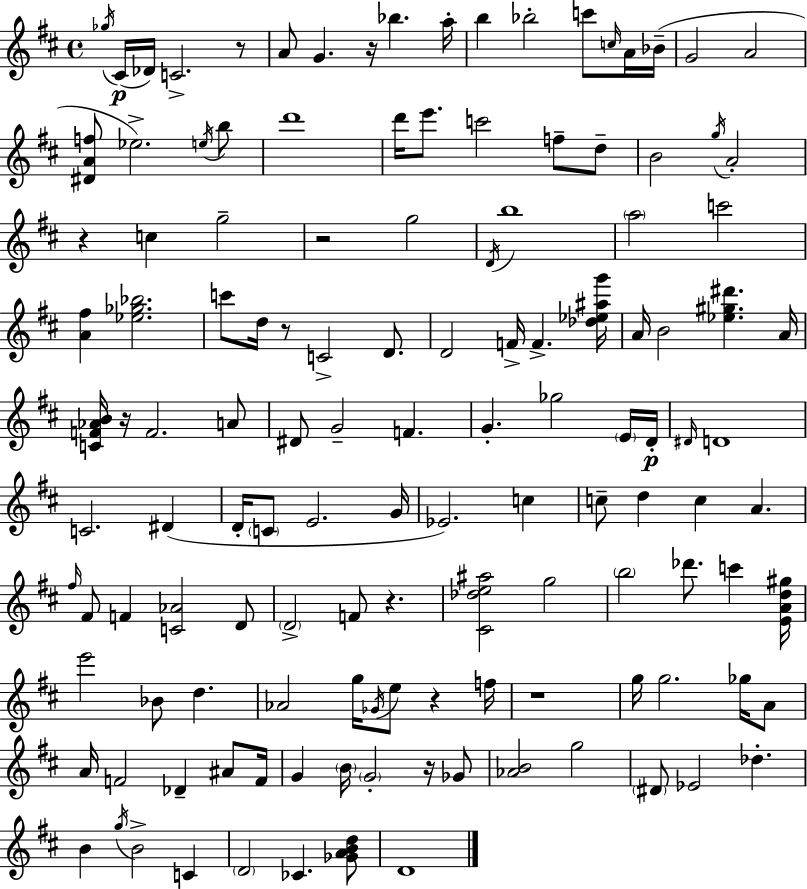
X:1
T:
M:C
L:1/8
K:D
{/_g/2} (!p!C/2 _D/2) !accent!=C6 z | A G3 z/2 _b3 .a/2 | b2 ._b4 =c' {=c/2} A/2 (!tenuto!_B/2 | G4 A4 |
[^DA=f] !accent!_e6) {/=e/2} b | d'8 | d'/2 e'3/2 =c'4 !tenuto!=f !tenuto!d | B4 {/g/2} .A4 |
z2 =c2 !tenuto!g4 | z4 g4 | {/D/2} b8 | a4 =c'4 |
[Af]2 [_e_g_b]6 | =c' d/2 z !accent!=C4 D3/2 | D4 !accent!=F/2 !accent!=F3 [_d_e^ag']/2 | A/2 B4 [_e^g^d']3 A/2 |
[=C=F_AB]/2 z/2 =F6 =A | ^D !tenuto!G4 =F3 | .G3 _g4 E/2 !p!.D/2 | {^D/2} =D8 |
=C6 (^D2 | .D/2 =C E6 G/2 | _E6) =c2 | !tenuto!=c d2 =c2 A3 |
{f/2} F =F2 [=C_A]4 D | !accent!D4 =F z3 | [C_de^a]4 g4 | b4 _d'3/2 =c'2 [EA=d^g]/2 |
e'4 _B d3 | _A4 g/2 {/_G/2} e z2 =f/2 | z8 | g/2 g6 _g/2 A |
A/2 =F4 !tenuto!_D2 ^A =F/2 | G2 B/2 .G4 z/2 _G | [_AB]4 g4 | ^D _E4 ._d3 |
B2 {/g/2} !accent!B4 =C2 | D4 _C3 [_GABd] | D8 |]